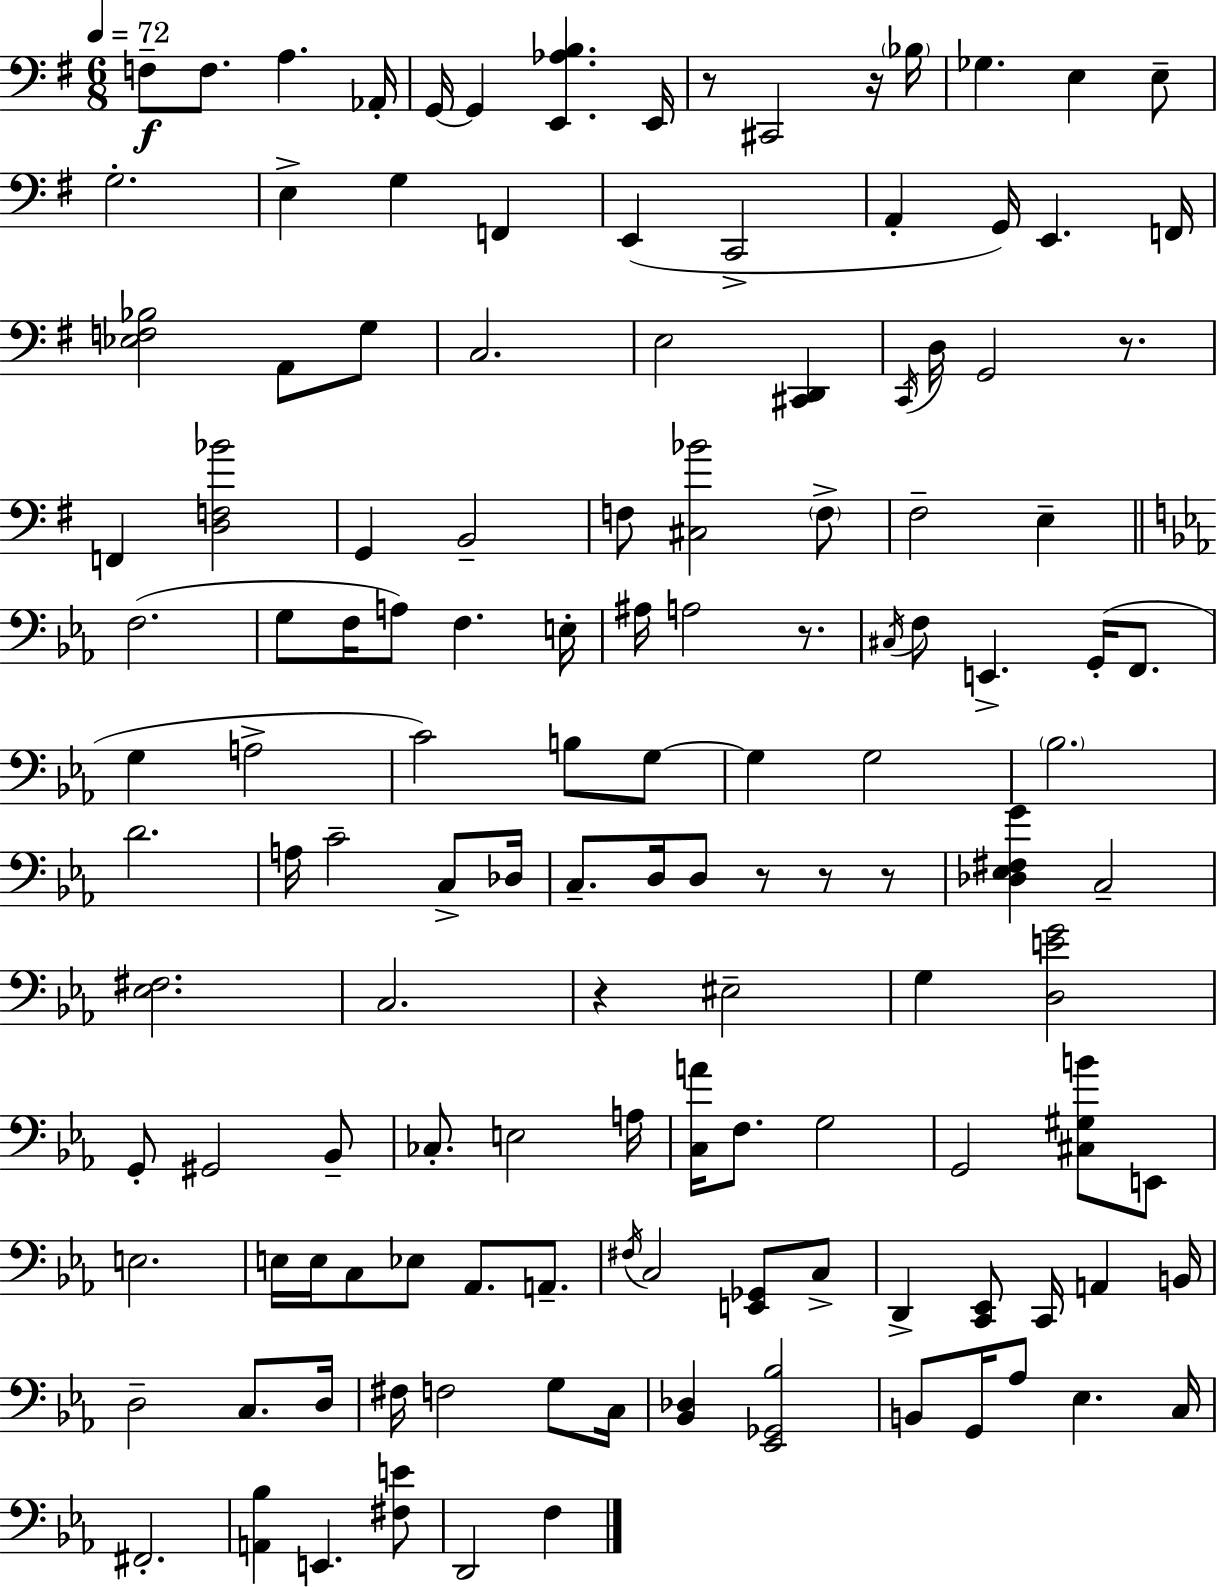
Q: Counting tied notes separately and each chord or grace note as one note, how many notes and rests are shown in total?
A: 133